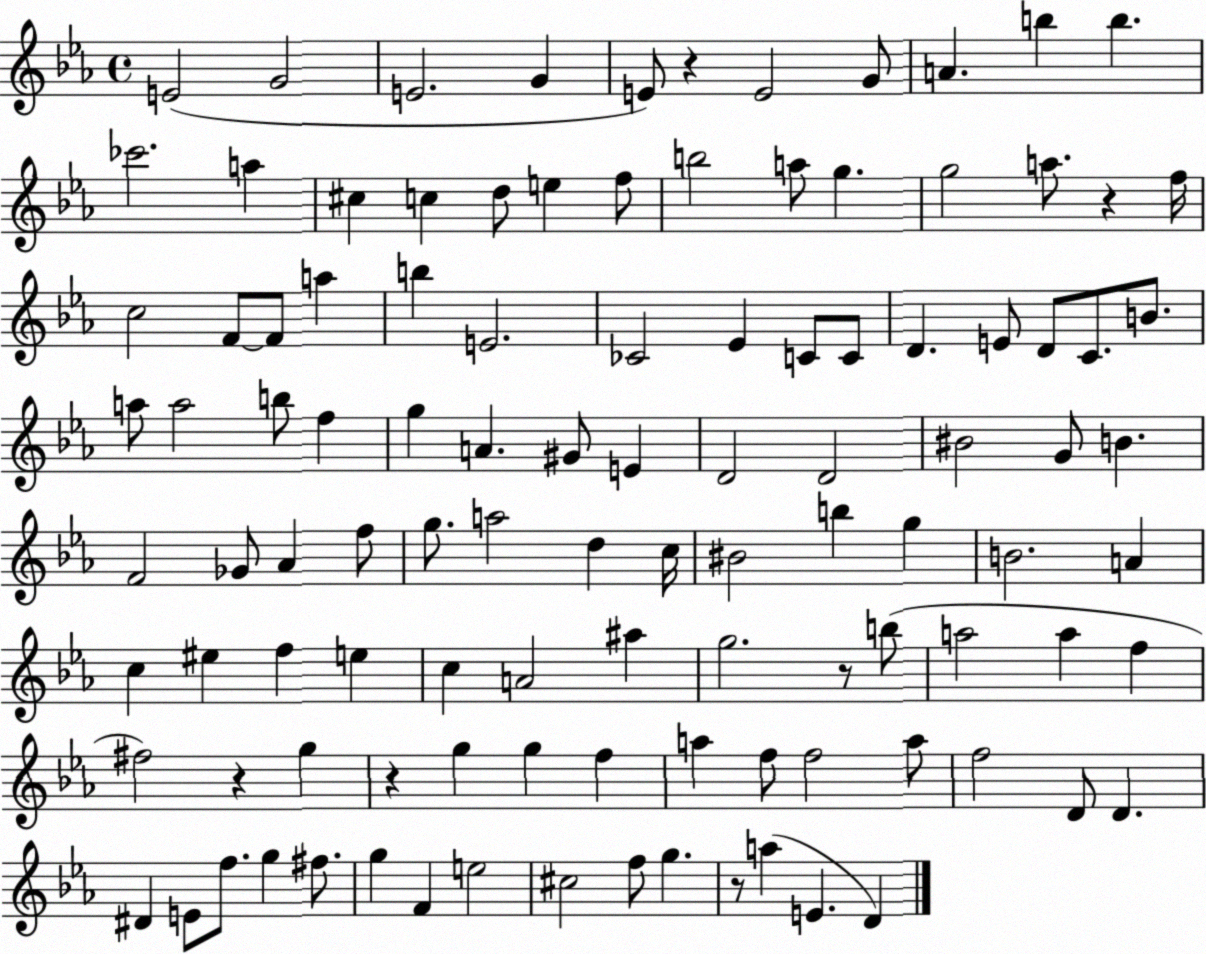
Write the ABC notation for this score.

X:1
T:
M:C
L:1/8
K:Eb
(=E4 G4 | =E6 G2 | =E) z2 =E4 G | =A3 =b2 =b3 |
_c'6 =a2 | ^c2 =c2 d =e2 f | =b4 =a g3 | g4 =a3/2 z2 f/2 |
c4 F- F =a2 | =b2 =E6 | _C4 E2 =C =C | D3 =E D C3/2 =B3/2 |
=a =a4 =b f2 | g2 =A3 ^G =E2 | D4 D4 | ^B4 G =B3 |
F4 _G A2 f | g3/2 =a4 d2 c/2 | ^B4 =b2 g2 | =B6 =A2 |
c2 ^e2 f2 =e2 | c2 =A4 ^a2 | g6 z (=b | =a4 =a2 f2 |
^f4) z2 g2 | z2 g2 g2 f2 | =a2 f f4 =a | f4 D D3 |
^D2 =E f3/2 g2 ^f3/2 | g2 F2 =e4 | ^c4 f g3 | z (=a2 =E3 D2) |]